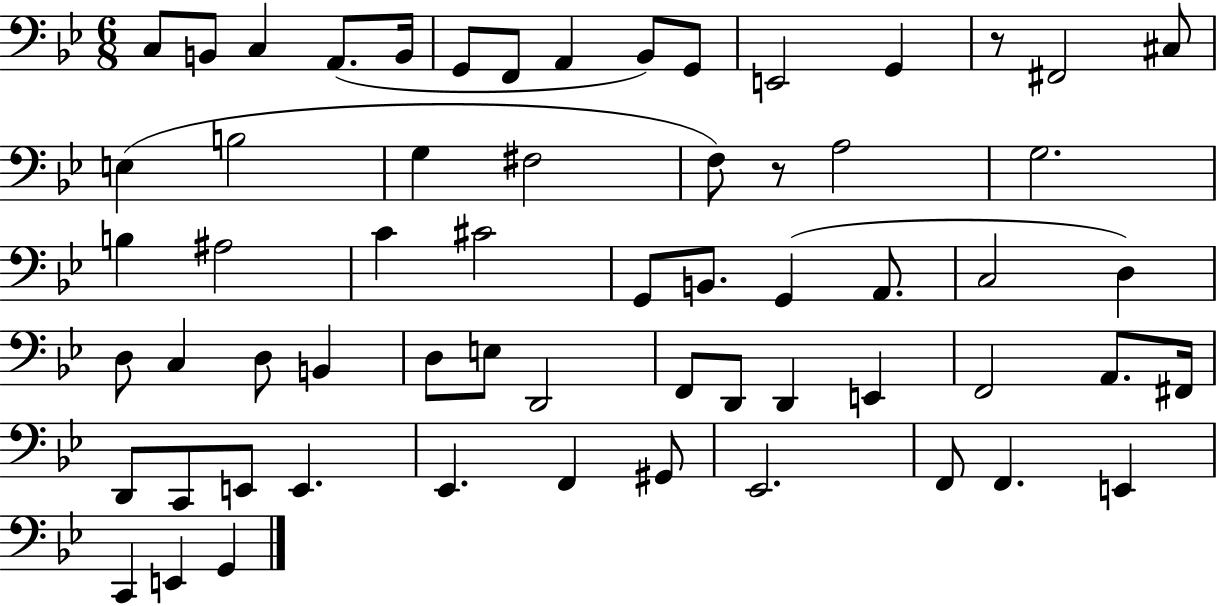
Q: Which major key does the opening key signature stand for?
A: Bb major